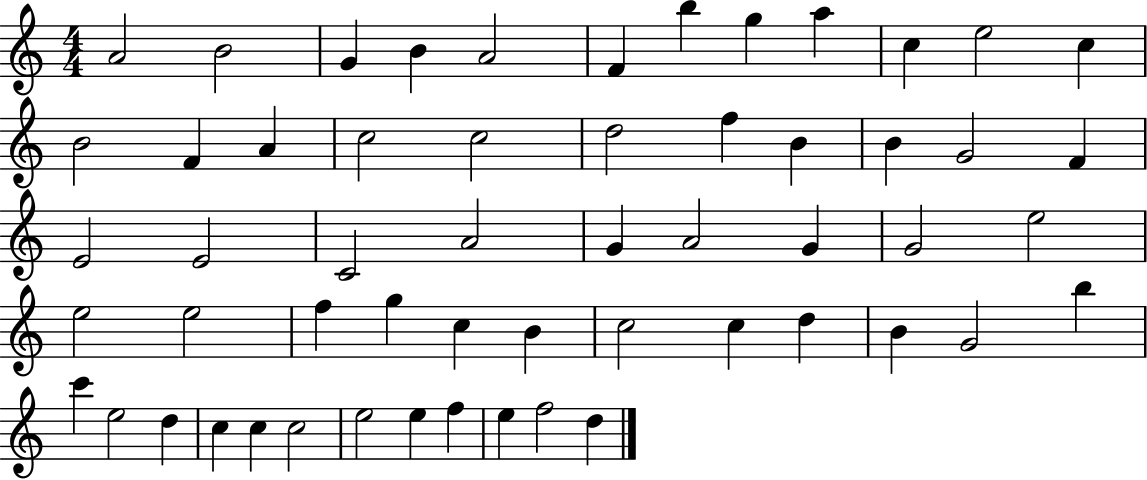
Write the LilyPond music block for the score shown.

{
  \clef treble
  \numericTimeSignature
  \time 4/4
  \key c \major
  a'2 b'2 | g'4 b'4 a'2 | f'4 b''4 g''4 a''4 | c''4 e''2 c''4 | \break b'2 f'4 a'4 | c''2 c''2 | d''2 f''4 b'4 | b'4 g'2 f'4 | \break e'2 e'2 | c'2 a'2 | g'4 a'2 g'4 | g'2 e''2 | \break e''2 e''2 | f''4 g''4 c''4 b'4 | c''2 c''4 d''4 | b'4 g'2 b''4 | \break c'''4 e''2 d''4 | c''4 c''4 c''2 | e''2 e''4 f''4 | e''4 f''2 d''4 | \break \bar "|."
}